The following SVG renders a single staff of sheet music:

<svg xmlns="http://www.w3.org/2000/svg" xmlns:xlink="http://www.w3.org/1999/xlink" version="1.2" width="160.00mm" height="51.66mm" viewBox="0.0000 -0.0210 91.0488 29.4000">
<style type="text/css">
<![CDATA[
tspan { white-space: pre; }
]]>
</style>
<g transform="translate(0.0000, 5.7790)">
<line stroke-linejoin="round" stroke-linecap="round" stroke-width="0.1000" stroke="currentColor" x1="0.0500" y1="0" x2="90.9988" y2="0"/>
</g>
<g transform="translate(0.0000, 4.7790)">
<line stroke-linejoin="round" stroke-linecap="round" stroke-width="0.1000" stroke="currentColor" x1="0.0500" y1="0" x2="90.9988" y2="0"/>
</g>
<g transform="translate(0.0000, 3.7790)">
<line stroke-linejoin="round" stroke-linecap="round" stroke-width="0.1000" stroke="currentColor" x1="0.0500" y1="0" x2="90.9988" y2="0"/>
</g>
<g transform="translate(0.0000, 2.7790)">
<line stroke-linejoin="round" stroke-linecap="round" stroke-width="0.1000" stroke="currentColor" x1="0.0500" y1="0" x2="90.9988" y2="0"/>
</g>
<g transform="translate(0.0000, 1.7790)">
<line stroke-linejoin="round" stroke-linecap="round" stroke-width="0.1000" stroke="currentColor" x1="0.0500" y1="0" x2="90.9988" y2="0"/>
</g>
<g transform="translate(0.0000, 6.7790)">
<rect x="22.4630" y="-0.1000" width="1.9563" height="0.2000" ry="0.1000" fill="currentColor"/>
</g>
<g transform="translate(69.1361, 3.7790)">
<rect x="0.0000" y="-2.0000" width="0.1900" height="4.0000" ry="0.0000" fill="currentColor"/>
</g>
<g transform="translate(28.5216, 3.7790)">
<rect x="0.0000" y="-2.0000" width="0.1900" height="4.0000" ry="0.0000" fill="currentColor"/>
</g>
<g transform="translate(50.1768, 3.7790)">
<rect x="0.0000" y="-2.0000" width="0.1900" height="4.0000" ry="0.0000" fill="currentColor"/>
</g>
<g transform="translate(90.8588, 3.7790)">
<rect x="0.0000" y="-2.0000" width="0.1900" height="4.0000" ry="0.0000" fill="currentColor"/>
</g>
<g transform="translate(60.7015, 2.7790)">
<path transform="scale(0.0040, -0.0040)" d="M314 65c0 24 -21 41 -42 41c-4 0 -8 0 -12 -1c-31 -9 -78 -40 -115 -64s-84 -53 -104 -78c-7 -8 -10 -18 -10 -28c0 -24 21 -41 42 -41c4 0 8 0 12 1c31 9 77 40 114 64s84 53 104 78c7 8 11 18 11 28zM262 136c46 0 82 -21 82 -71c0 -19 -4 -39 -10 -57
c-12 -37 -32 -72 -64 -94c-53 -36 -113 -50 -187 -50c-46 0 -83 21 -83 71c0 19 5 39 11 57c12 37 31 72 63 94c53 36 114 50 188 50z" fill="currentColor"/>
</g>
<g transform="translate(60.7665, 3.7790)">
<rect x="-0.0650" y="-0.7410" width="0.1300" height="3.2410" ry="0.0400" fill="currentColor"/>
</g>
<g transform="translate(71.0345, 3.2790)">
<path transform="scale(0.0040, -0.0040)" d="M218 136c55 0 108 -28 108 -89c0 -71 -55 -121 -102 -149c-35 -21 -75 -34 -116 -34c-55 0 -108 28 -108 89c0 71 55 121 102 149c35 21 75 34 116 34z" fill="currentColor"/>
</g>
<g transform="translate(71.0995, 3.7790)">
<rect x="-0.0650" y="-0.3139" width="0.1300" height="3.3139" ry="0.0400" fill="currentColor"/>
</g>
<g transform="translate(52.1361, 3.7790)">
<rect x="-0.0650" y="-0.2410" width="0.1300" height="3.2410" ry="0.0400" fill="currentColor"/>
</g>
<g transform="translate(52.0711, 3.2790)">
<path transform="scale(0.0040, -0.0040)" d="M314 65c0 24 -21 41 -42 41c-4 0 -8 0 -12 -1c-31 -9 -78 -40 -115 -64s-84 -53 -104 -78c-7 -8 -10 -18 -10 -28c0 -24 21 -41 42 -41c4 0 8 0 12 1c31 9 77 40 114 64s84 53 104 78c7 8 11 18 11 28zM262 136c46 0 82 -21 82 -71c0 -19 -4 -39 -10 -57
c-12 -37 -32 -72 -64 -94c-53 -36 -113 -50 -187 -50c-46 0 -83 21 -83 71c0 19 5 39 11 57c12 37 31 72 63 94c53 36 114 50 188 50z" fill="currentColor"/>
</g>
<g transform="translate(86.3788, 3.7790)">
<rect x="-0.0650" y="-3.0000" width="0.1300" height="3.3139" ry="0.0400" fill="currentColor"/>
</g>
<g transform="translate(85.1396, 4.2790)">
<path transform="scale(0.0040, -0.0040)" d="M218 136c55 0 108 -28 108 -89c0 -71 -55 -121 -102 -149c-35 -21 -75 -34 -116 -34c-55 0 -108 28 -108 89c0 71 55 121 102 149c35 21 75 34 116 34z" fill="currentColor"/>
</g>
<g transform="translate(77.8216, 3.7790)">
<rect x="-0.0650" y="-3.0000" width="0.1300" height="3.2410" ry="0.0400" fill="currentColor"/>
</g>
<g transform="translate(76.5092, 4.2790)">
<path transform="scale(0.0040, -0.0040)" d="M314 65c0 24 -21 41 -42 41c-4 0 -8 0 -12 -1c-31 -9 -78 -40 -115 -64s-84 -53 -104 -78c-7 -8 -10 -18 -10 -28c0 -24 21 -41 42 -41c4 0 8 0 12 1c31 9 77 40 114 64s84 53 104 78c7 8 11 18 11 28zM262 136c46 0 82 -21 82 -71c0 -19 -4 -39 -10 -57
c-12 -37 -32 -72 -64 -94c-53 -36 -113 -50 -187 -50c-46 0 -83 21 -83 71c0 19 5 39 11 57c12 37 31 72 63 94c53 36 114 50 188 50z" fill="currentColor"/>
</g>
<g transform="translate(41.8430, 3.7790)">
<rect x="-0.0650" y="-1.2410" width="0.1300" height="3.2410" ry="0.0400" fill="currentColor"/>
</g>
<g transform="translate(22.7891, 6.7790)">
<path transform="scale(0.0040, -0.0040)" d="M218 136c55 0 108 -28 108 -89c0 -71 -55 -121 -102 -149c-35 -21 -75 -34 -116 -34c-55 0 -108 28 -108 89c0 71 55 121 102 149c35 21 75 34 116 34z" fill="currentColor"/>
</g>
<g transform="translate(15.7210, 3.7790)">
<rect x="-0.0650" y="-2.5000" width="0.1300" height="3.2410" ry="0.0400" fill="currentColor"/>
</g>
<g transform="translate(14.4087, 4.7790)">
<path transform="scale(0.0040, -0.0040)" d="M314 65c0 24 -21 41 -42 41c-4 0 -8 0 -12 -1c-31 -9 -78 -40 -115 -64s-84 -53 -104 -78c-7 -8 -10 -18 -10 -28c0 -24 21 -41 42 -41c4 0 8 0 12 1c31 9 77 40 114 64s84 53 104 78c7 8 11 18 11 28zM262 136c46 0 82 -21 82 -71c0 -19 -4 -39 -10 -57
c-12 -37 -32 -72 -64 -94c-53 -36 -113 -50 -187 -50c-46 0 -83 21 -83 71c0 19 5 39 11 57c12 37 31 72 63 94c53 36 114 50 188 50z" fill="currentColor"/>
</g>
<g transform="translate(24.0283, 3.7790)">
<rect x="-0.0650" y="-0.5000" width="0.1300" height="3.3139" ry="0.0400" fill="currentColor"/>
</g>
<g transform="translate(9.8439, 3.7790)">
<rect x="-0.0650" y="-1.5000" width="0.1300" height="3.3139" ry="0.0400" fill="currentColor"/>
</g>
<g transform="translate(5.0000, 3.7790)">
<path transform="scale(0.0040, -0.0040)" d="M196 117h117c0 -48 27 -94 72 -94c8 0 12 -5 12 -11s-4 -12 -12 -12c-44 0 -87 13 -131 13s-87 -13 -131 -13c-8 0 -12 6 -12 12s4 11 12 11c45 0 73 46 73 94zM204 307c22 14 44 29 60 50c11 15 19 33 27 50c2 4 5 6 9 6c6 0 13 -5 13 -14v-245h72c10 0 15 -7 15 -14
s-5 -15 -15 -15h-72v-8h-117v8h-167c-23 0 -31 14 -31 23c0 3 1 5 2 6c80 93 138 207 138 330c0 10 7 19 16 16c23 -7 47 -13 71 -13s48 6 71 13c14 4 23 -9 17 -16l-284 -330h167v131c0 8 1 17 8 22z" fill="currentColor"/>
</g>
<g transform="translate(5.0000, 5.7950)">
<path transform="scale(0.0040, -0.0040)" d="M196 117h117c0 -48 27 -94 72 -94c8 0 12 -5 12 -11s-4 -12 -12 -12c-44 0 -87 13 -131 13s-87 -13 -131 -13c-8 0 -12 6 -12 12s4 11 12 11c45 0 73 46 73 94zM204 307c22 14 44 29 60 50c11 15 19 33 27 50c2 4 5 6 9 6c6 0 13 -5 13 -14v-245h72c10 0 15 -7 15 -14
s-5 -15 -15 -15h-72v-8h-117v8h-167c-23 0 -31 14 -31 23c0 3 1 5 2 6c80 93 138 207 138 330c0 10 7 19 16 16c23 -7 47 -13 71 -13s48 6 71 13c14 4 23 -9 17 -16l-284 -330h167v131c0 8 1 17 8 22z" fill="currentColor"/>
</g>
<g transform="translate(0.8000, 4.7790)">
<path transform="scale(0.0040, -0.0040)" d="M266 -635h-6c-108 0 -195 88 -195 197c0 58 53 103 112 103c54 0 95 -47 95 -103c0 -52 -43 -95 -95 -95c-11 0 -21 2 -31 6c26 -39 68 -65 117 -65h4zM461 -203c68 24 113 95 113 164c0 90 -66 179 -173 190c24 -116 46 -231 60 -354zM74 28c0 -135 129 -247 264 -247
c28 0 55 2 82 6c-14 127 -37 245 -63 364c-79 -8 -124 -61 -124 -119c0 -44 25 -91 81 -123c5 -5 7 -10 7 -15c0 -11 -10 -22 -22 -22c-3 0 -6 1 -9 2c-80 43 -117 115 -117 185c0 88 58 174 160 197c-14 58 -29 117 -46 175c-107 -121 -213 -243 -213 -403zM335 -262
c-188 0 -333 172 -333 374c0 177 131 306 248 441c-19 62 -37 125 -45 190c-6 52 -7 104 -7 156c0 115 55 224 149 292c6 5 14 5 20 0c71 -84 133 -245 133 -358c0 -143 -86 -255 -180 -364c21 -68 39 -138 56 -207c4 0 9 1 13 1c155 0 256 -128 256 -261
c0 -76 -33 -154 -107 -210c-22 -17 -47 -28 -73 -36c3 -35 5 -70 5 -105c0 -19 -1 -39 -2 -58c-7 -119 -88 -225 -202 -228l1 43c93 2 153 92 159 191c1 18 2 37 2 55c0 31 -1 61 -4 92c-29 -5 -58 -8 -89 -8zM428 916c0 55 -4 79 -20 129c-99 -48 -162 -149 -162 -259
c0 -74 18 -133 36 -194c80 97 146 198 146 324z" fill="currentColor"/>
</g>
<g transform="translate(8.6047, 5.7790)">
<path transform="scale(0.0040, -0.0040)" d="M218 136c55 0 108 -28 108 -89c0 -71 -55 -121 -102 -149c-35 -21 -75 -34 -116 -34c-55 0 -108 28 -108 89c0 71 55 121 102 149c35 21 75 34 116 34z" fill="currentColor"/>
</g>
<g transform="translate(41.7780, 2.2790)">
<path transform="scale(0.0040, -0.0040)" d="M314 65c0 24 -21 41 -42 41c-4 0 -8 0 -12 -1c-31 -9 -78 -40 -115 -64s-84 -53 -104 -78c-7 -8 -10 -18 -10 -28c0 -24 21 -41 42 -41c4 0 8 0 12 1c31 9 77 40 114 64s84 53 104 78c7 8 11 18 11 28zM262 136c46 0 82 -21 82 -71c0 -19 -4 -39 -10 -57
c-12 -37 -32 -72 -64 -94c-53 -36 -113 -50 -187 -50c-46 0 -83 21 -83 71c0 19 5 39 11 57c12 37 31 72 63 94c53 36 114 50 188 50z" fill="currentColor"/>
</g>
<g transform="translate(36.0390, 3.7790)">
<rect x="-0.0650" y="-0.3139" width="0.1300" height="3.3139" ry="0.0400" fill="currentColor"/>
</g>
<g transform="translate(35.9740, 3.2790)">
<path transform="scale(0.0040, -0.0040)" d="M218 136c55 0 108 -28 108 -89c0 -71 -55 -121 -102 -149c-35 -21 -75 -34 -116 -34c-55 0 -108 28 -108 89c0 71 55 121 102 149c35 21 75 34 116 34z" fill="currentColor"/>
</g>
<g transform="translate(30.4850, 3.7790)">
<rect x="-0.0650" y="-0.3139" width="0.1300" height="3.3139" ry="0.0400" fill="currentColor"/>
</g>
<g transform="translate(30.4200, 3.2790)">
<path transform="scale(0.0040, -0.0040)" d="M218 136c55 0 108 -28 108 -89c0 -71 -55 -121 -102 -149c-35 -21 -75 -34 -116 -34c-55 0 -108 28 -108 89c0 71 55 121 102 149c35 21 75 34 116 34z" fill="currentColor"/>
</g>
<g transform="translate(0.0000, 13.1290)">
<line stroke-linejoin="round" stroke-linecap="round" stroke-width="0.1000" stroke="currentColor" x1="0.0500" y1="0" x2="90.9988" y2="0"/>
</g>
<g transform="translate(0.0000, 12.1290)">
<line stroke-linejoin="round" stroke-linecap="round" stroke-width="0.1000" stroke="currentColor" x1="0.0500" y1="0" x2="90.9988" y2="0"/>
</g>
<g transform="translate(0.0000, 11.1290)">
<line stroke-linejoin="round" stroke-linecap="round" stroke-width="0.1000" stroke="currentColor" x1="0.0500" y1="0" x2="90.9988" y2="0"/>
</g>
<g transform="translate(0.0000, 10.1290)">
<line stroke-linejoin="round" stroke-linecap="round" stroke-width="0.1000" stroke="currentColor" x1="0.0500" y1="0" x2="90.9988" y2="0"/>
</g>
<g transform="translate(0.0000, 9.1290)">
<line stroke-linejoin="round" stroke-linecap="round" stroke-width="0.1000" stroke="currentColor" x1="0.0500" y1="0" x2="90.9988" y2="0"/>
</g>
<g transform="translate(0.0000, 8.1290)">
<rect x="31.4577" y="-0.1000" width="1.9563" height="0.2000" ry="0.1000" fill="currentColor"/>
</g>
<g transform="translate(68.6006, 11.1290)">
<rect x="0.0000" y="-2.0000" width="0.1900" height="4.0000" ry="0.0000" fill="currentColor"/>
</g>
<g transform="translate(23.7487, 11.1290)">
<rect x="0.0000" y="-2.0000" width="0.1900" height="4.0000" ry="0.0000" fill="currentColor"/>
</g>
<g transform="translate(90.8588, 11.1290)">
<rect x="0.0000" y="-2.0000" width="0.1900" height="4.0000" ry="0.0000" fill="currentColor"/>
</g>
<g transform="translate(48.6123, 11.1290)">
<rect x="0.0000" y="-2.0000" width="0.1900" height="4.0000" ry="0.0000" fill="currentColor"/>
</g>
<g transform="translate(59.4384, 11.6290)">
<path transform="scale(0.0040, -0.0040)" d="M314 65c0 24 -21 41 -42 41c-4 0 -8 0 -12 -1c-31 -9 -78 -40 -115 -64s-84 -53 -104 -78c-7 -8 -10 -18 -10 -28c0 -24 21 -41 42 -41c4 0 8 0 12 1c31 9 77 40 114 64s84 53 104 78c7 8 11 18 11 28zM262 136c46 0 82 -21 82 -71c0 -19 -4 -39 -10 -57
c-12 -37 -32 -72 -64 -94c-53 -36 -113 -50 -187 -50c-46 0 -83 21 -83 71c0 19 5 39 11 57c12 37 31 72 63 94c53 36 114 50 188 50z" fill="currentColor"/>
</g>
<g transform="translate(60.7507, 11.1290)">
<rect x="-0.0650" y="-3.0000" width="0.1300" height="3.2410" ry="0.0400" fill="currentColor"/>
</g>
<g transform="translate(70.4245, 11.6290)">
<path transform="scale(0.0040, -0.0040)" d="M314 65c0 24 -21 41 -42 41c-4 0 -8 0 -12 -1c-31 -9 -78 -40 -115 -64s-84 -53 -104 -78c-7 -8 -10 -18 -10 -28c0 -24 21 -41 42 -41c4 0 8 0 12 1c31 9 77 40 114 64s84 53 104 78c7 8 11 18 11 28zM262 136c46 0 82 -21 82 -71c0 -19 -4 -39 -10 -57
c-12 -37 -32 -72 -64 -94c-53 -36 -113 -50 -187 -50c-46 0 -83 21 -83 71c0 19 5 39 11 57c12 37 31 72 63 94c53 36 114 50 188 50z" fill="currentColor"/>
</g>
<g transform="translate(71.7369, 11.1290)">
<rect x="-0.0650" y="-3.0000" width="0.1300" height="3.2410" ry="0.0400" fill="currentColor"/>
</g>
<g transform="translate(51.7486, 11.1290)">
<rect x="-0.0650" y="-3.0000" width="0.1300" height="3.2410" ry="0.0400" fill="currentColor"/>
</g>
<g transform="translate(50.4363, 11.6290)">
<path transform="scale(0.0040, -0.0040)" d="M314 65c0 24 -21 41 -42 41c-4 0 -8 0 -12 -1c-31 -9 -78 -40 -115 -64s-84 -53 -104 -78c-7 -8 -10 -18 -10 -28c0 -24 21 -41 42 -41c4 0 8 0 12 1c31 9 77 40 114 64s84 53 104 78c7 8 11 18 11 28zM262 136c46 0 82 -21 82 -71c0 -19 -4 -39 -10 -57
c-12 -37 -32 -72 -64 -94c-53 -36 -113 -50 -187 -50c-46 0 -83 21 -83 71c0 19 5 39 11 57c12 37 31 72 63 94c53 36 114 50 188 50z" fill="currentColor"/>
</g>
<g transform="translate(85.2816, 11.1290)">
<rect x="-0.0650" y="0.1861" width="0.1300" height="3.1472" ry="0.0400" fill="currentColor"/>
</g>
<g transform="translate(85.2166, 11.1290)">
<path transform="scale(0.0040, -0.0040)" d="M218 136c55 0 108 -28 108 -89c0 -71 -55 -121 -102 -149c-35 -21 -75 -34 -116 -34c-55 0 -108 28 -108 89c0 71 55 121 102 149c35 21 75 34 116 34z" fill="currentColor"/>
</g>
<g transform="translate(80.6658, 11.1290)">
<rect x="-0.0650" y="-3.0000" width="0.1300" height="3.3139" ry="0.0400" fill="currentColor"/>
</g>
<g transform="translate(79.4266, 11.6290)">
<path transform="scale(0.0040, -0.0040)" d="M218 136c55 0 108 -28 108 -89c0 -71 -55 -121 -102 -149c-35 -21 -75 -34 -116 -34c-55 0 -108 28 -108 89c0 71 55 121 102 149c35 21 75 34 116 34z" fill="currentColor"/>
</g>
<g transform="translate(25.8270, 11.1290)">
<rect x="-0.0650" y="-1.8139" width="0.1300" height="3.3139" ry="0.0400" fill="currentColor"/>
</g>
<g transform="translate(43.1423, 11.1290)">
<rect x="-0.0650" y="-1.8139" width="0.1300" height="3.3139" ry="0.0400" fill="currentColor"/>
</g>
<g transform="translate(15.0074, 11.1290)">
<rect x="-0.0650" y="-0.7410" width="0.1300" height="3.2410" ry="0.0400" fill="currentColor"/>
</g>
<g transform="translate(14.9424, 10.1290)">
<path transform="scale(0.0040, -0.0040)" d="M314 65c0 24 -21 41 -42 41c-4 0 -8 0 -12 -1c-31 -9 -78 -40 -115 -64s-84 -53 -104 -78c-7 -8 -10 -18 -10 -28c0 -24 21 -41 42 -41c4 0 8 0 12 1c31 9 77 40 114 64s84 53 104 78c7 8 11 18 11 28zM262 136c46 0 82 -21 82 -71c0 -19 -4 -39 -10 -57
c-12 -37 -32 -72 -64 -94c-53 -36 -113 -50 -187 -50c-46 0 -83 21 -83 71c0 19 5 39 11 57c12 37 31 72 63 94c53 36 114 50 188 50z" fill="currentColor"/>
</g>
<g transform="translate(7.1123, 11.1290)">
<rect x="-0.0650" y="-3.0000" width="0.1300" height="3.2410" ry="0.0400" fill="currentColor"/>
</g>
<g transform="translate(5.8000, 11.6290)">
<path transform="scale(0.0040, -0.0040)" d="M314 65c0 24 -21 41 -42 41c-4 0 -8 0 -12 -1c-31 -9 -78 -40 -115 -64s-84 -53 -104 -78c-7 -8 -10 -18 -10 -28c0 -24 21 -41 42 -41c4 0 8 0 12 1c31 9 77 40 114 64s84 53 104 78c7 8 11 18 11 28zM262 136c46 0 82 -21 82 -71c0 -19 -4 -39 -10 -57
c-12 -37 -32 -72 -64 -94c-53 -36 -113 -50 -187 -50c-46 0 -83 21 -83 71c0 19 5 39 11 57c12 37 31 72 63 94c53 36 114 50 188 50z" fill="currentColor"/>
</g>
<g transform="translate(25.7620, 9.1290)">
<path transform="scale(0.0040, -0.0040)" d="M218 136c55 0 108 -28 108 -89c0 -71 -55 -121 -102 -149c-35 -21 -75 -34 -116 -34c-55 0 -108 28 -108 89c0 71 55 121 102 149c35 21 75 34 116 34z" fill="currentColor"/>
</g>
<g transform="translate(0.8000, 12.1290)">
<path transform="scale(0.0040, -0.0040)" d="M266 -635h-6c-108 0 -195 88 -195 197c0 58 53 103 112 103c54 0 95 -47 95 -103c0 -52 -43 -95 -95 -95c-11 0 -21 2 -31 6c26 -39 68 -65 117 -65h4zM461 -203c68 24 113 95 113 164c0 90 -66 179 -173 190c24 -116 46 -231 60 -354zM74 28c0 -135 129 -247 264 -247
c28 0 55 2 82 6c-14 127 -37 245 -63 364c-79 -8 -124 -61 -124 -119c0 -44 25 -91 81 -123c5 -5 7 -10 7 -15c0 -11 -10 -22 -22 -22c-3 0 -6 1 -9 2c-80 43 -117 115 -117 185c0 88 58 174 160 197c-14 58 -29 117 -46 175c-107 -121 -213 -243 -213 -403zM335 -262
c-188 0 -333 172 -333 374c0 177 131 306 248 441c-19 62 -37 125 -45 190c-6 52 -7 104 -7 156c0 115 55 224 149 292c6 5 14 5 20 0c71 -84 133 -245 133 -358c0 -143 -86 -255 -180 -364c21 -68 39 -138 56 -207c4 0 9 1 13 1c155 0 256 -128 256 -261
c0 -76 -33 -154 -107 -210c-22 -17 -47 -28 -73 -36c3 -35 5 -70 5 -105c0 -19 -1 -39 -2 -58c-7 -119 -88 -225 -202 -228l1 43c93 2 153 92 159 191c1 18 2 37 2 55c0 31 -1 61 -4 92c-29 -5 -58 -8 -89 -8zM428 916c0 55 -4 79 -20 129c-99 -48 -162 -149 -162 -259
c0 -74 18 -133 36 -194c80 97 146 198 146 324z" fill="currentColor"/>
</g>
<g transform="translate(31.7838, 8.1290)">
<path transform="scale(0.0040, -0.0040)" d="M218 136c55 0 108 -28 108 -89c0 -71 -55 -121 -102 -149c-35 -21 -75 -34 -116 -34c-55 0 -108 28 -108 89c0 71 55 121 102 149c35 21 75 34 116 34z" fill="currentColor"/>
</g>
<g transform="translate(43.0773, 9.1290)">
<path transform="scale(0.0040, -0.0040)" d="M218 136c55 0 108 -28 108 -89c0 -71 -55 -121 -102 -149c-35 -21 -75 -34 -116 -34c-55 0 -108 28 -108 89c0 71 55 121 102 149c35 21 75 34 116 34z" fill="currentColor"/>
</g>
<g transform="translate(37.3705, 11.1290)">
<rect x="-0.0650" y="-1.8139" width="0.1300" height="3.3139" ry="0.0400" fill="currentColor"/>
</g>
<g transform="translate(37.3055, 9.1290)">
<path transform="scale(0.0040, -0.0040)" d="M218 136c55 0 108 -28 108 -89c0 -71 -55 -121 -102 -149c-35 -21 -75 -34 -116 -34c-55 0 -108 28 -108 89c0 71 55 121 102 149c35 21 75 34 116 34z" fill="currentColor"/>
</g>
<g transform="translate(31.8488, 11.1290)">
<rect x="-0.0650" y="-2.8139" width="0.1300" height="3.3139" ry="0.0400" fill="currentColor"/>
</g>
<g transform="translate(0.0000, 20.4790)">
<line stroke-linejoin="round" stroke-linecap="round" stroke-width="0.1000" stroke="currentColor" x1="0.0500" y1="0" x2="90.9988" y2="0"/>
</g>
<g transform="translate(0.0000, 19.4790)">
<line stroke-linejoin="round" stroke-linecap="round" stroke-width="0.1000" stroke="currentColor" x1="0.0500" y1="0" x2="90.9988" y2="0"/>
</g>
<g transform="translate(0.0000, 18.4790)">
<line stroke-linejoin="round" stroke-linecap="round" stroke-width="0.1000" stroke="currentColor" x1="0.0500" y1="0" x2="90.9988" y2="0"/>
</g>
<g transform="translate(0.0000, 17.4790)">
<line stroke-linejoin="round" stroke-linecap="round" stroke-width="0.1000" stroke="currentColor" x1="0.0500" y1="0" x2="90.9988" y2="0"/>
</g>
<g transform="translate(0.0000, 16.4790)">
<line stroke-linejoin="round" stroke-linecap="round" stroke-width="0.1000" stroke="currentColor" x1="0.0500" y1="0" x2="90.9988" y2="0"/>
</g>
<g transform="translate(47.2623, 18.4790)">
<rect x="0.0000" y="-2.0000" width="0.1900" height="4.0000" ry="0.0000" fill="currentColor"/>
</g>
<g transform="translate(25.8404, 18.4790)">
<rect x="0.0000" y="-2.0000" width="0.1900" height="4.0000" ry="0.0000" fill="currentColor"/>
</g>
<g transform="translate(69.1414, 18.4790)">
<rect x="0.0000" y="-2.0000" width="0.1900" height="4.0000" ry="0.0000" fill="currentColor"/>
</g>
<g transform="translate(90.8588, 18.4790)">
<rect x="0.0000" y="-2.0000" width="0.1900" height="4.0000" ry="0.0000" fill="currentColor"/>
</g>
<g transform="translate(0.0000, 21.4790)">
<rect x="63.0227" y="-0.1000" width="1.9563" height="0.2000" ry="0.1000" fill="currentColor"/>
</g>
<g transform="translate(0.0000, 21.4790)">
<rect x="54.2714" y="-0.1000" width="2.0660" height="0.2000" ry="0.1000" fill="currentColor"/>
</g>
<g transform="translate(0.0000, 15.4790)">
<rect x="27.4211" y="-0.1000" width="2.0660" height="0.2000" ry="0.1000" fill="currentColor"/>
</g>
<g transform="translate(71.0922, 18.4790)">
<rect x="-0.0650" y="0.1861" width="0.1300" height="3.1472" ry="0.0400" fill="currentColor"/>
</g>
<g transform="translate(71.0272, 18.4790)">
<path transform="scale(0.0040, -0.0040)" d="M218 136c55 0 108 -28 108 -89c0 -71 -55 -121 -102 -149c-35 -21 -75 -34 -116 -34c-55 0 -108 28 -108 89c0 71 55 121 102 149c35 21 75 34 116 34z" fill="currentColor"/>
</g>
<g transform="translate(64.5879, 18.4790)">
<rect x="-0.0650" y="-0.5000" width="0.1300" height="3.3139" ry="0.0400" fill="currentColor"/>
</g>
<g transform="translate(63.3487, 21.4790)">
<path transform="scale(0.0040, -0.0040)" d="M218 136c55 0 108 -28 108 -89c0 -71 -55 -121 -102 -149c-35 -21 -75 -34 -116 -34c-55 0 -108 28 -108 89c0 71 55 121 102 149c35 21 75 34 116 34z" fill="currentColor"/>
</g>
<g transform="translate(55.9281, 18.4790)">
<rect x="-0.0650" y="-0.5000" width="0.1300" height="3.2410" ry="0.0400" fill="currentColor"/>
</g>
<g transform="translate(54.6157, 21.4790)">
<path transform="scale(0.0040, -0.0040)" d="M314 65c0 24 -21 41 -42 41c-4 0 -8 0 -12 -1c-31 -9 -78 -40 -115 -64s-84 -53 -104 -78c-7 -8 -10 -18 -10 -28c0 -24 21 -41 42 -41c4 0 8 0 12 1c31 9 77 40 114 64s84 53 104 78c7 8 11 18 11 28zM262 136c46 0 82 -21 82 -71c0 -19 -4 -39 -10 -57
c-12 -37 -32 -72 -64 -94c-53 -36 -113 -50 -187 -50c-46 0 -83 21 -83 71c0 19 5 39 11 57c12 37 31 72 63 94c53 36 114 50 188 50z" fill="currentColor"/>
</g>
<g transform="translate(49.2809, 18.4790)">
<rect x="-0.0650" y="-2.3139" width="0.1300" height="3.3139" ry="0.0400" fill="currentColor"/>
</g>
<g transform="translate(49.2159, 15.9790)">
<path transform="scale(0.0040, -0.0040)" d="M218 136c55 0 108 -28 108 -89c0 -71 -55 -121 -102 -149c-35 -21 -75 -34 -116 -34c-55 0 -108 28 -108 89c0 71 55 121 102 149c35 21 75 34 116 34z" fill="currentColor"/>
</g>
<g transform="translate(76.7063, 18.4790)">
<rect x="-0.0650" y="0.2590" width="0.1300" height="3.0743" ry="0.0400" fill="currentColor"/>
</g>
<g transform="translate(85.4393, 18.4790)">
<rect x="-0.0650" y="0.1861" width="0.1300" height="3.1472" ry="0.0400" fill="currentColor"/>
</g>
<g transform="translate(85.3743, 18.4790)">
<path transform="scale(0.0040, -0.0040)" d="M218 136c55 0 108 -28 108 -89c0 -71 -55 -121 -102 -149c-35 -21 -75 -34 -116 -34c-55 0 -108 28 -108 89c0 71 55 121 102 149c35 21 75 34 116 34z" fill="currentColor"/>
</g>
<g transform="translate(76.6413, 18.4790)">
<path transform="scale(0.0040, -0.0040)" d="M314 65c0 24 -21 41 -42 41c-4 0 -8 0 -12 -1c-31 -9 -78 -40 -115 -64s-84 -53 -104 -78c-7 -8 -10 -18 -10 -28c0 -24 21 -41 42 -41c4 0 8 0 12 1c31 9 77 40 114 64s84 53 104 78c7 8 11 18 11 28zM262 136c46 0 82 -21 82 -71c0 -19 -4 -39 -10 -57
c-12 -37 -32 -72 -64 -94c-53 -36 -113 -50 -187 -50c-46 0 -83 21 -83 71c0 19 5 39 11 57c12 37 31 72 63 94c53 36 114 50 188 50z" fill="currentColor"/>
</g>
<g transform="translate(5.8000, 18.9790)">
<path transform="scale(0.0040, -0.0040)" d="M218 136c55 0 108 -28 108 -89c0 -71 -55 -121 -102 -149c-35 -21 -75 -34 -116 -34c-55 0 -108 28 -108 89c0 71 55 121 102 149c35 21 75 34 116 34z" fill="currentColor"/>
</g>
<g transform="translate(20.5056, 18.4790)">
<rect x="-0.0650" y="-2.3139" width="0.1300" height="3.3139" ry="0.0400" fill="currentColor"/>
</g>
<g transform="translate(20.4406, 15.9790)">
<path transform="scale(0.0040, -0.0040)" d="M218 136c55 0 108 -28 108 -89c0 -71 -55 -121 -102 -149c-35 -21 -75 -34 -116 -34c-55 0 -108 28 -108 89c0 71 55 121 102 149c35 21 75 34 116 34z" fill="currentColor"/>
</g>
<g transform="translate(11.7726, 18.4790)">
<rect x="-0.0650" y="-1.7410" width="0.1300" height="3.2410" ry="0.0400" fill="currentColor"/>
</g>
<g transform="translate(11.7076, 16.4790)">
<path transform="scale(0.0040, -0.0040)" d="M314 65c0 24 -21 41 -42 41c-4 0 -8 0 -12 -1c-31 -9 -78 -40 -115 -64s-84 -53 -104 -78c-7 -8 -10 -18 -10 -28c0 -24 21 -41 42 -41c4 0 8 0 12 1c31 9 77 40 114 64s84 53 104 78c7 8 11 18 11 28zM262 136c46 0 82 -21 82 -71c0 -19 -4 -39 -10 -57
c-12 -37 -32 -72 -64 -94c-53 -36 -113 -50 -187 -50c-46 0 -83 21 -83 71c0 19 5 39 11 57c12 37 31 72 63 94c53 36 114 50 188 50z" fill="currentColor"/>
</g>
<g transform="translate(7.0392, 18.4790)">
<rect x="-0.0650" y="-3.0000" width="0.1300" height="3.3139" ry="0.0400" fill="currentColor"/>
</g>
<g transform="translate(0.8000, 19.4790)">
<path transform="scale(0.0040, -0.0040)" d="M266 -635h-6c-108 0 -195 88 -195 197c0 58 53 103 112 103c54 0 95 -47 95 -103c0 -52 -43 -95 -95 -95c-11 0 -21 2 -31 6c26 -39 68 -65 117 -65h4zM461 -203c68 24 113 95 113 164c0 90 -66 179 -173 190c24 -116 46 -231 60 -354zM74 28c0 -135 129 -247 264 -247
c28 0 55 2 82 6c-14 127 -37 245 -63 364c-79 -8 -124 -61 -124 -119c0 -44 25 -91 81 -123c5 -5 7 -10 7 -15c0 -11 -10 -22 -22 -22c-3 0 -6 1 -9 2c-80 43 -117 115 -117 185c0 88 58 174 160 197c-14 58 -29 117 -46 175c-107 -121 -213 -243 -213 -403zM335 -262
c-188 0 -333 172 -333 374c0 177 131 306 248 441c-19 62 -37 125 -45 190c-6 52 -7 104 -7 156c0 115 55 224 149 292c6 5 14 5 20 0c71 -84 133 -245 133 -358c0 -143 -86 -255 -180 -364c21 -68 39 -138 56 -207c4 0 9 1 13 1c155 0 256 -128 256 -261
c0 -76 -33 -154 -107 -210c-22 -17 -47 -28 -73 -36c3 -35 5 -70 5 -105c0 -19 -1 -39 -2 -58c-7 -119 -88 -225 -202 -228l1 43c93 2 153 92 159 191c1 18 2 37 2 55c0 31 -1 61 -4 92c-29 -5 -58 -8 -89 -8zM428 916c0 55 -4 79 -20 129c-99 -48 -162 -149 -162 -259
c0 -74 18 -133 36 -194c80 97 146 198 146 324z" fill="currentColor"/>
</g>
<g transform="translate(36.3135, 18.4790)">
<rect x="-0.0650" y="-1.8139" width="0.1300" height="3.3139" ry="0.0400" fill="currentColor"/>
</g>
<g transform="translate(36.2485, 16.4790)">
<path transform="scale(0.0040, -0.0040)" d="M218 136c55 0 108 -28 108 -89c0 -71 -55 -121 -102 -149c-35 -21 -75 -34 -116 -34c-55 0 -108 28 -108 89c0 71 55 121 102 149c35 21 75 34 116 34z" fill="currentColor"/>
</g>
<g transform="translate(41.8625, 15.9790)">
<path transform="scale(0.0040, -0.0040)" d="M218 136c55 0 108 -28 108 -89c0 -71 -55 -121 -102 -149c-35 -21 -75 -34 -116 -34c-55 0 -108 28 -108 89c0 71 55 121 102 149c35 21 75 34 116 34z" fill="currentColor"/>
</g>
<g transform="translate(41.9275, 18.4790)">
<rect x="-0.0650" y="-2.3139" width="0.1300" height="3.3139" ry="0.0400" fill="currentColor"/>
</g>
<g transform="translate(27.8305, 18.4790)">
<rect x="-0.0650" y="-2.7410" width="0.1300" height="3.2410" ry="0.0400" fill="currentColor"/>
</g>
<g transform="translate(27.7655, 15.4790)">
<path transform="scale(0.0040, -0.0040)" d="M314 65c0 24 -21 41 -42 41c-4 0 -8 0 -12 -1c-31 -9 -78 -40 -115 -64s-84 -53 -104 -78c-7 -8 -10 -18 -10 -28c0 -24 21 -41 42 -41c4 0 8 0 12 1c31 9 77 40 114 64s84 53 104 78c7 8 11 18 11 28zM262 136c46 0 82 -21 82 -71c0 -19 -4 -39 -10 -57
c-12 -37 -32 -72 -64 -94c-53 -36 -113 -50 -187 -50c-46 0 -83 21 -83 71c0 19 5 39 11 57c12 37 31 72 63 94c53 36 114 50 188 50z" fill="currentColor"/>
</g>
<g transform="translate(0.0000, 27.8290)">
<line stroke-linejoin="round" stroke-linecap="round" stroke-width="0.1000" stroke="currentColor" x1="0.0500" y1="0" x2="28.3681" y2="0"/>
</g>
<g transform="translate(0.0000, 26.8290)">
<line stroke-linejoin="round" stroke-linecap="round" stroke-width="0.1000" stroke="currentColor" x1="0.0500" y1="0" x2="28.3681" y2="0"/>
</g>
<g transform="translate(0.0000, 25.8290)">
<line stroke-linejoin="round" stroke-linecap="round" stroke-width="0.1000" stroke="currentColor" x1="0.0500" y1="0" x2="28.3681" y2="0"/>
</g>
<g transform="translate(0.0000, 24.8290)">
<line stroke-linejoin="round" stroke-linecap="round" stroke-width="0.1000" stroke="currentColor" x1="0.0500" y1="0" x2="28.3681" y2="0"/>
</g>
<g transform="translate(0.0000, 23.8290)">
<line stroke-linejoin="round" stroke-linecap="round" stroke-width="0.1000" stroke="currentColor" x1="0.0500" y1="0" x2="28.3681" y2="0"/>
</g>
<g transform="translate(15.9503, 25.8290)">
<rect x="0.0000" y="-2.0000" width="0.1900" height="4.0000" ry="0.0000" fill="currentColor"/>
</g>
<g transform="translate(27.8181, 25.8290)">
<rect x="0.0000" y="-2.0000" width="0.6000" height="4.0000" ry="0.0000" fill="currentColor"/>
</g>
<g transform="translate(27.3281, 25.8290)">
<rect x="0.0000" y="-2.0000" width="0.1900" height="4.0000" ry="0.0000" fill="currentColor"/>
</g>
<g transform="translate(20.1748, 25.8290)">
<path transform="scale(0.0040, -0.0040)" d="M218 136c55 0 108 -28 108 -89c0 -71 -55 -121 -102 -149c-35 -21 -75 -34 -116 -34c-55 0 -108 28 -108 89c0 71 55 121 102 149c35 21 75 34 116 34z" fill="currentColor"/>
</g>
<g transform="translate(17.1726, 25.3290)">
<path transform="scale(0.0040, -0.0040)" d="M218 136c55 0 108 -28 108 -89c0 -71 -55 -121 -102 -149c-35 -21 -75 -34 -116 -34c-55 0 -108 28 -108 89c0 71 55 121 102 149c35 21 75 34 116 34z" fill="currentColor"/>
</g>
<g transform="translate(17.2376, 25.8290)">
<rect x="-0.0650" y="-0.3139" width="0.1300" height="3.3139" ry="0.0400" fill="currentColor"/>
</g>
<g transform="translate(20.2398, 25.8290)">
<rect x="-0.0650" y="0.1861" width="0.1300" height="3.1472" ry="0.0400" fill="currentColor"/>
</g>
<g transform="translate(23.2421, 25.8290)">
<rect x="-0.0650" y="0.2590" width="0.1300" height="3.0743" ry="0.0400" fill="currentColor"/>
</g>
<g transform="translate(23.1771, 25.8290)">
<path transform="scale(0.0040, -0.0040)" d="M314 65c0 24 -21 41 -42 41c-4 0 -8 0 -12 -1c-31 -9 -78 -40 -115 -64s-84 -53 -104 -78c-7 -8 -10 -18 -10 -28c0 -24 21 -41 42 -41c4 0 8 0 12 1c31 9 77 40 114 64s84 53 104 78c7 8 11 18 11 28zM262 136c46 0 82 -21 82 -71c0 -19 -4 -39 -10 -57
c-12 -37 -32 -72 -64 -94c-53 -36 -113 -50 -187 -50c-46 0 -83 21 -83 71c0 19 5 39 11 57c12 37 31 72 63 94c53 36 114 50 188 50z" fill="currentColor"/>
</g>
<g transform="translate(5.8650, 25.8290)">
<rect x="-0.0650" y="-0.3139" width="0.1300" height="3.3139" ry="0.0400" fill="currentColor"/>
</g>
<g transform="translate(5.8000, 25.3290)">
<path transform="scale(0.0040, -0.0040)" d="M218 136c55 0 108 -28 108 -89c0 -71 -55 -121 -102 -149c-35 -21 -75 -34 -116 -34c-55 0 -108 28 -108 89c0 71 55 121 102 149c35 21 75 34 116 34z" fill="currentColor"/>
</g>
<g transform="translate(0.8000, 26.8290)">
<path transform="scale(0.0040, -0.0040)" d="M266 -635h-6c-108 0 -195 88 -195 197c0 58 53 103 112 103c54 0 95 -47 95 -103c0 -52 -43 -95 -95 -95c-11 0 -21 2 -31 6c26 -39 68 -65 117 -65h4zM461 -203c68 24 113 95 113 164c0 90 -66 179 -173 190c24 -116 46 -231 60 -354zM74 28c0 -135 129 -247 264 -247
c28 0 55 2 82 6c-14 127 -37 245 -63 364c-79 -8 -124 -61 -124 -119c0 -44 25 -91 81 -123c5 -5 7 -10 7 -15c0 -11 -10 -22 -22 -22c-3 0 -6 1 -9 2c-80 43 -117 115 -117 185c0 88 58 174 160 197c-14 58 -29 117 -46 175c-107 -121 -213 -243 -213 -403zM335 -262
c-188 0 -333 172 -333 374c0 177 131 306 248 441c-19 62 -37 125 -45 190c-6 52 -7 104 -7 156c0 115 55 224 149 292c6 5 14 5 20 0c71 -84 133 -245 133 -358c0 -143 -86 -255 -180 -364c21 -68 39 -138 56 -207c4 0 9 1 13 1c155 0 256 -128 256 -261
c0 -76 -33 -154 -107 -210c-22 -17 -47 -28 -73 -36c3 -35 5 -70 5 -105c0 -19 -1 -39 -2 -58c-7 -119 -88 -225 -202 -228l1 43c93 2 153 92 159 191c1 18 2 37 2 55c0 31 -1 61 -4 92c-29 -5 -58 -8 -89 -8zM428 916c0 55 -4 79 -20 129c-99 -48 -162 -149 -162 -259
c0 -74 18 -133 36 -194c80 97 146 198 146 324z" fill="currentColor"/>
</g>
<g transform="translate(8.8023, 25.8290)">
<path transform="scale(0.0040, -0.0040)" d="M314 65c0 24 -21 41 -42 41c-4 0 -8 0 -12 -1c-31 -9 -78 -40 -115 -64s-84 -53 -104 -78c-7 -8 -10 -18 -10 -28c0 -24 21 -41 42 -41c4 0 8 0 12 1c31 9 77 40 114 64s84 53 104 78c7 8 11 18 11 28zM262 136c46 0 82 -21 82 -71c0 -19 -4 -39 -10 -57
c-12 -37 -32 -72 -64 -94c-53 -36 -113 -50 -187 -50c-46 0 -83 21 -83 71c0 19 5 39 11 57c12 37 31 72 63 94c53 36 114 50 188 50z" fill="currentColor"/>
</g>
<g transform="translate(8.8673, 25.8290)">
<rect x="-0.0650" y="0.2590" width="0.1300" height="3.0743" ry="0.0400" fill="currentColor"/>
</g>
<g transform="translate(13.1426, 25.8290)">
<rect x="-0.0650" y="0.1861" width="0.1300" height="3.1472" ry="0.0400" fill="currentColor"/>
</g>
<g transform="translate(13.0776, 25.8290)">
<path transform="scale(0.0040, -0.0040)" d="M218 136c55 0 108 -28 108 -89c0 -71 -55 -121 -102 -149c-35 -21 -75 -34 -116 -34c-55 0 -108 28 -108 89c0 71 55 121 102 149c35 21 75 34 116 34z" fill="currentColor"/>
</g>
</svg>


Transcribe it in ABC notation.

X:1
T:
M:4/4
L:1/8
K:C
E2 G4 C2 | c2 c2 e4 | c4 d4 | c2 A4 A2 |
A4 d4 | f2 a2 f2 f2 | A4 A4 | A4 A2 B2 |
A2 f4 g2 | a4 f2 g2 | g2 C4 C2 | B2 B4 B2 |
c2 B4 B2 | c2 B2 B4 |]